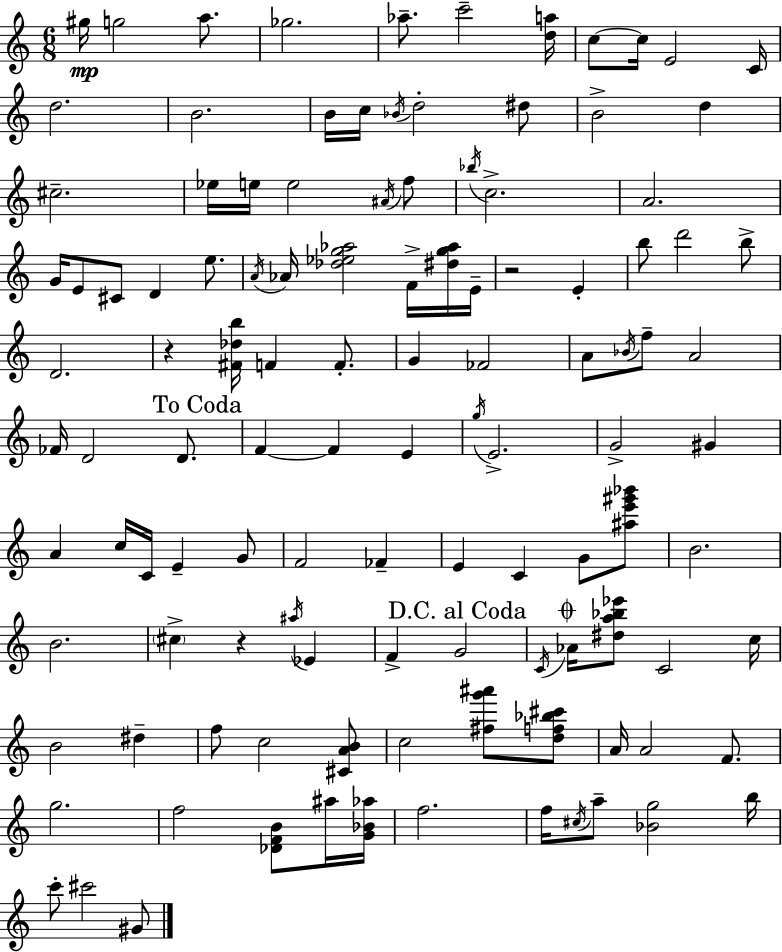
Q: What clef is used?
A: treble